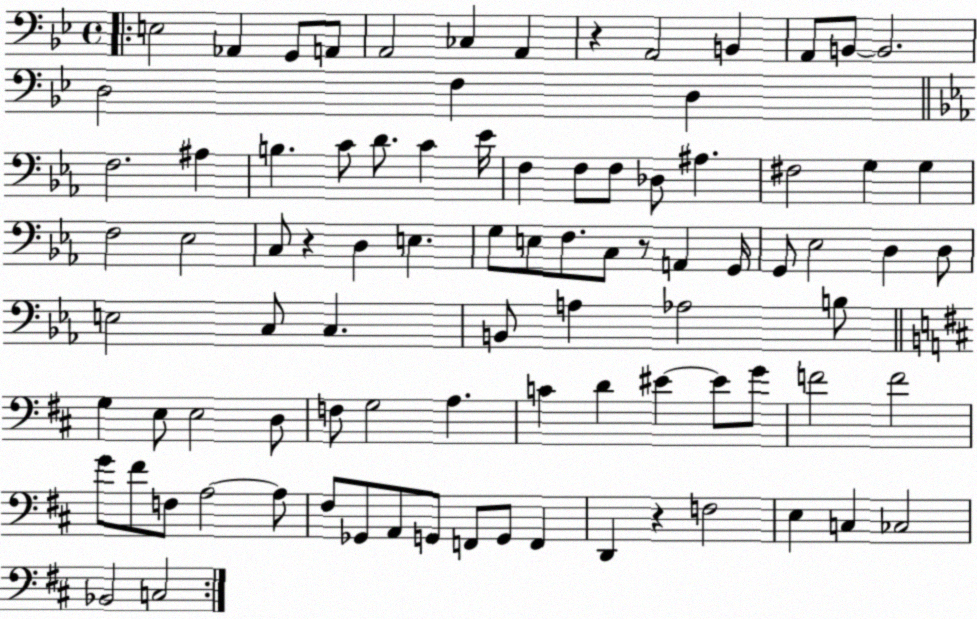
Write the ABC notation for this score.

X:1
T:
M:C
L:1/8
K:Bb clef=bass
|: =E,4 _A,,2 G,, =A,, | A,,4 _C,2 A,,2 | z2 A,,4 =B,,2 | A,, =B,,- =B,,6 |
D,4 F,2 D,2 ||
K:Cm clef=bass
F,6 ^A,2 | =B,3 C D3/2 C2 E/2 | F,2 F, F, _D, ^A,3 | ^F,4 G,2 G,2 |
F,4 E,4 | C, z2 D,2 =E,3 | G, =E, F,3/2 C, z =A,,2 G,,/2 | G,, E,4 D,2 D, |
=E,4 C, C,3 | =B,, =A,2 _A,4 =B, ||
K:Bm clef=bass
G,2 E, E,4 D, | =F, G,4 A,3 | =C2 D2 ^E2- ^E G | =F4 =F4 |
G F =F, A,4- A, | F, _G,, A,, =G,, =F,, =G,, =F,,2 | D,,2 z2 =F,4 | E,2 =C,2 _C,4 |
_B,,4 =C,4 :|